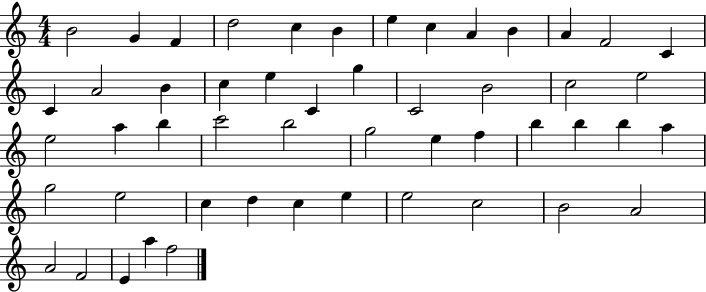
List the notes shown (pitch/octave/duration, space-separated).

B4/h G4/q F4/q D5/h C5/q B4/q E5/q C5/q A4/q B4/q A4/q F4/h C4/q C4/q A4/h B4/q C5/q E5/q C4/q G5/q C4/h B4/h C5/h E5/h E5/h A5/q B5/q C6/h B5/h G5/h E5/q F5/q B5/q B5/q B5/q A5/q G5/h E5/h C5/q D5/q C5/q E5/q E5/h C5/h B4/h A4/h A4/h F4/h E4/q A5/q F5/h